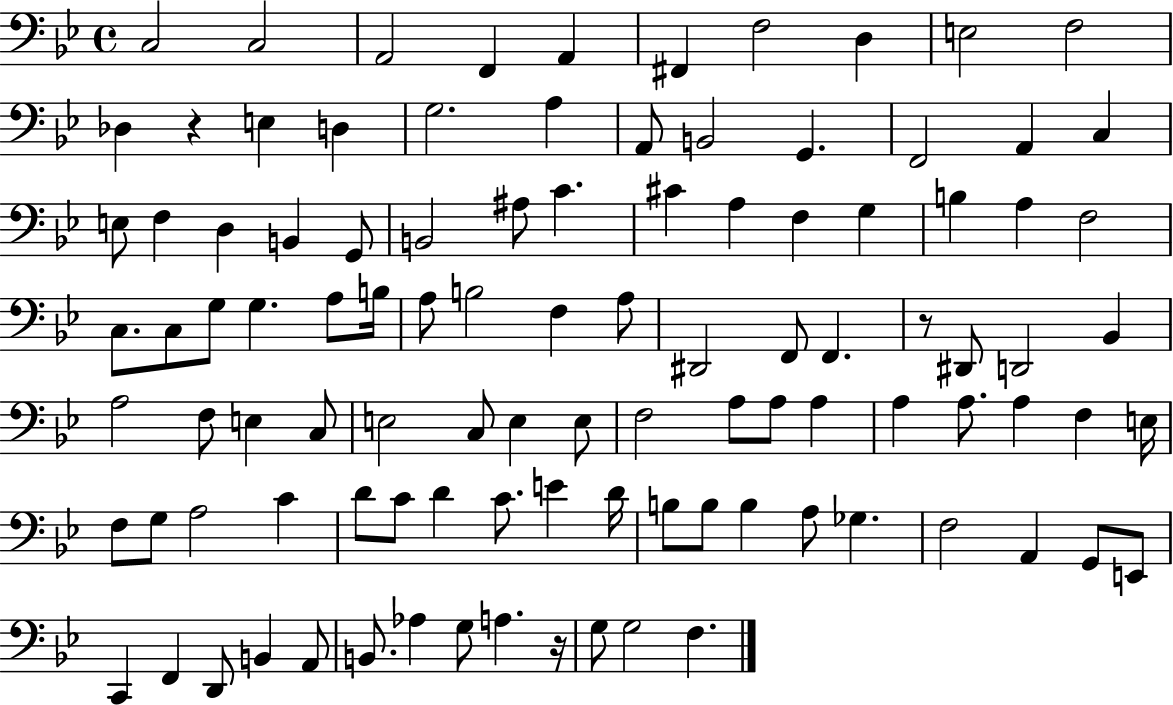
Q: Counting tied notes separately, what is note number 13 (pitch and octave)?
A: D3